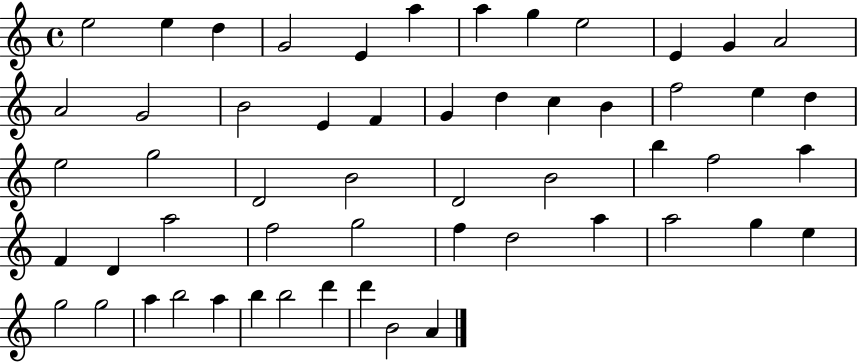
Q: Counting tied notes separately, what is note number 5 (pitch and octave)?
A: E4